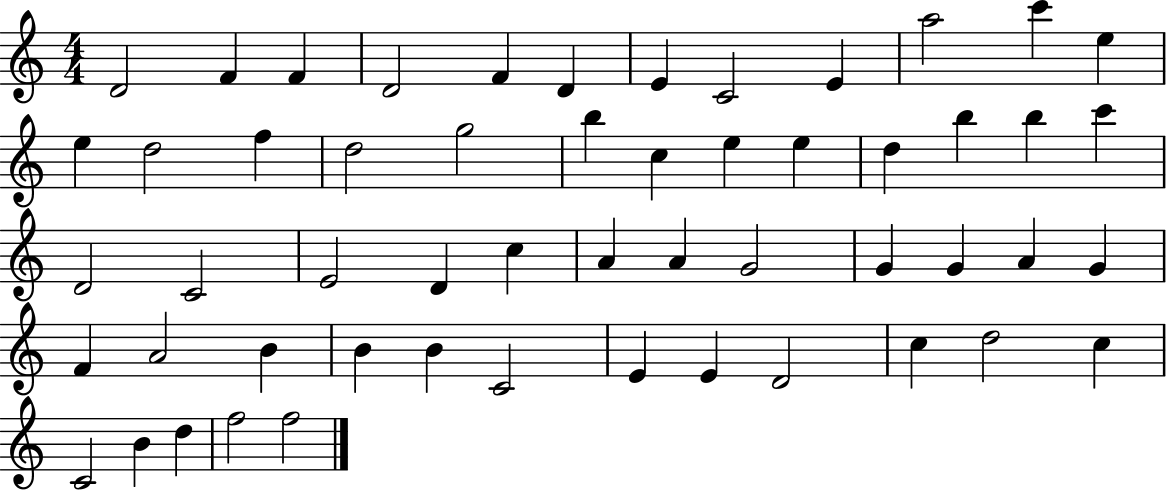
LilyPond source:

{
  \clef treble
  \numericTimeSignature
  \time 4/4
  \key c \major
  d'2 f'4 f'4 | d'2 f'4 d'4 | e'4 c'2 e'4 | a''2 c'''4 e''4 | \break e''4 d''2 f''4 | d''2 g''2 | b''4 c''4 e''4 e''4 | d''4 b''4 b''4 c'''4 | \break d'2 c'2 | e'2 d'4 c''4 | a'4 a'4 g'2 | g'4 g'4 a'4 g'4 | \break f'4 a'2 b'4 | b'4 b'4 c'2 | e'4 e'4 d'2 | c''4 d''2 c''4 | \break c'2 b'4 d''4 | f''2 f''2 | \bar "|."
}